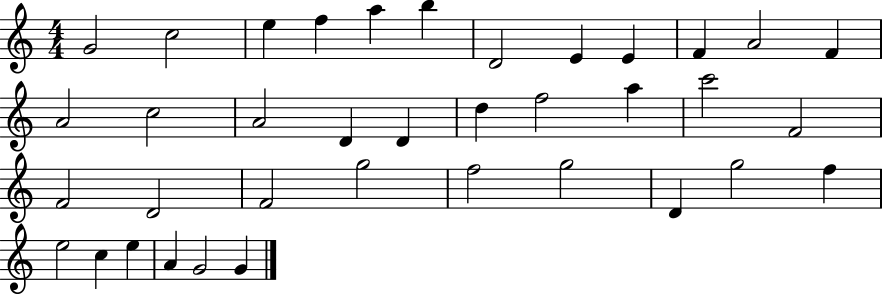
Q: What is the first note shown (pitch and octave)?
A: G4